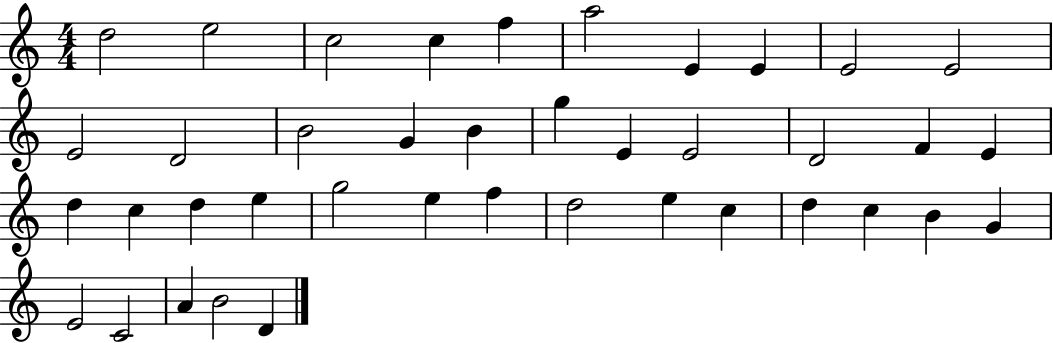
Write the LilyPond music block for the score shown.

{
  \clef treble
  \numericTimeSignature
  \time 4/4
  \key c \major
  d''2 e''2 | c''2 c''4 f''4 | a''2 e'4 e'4 | e'2 e'2 | \break e'2 d'2 | b'2 g'4 b'4 | g''4 e'4 e'2 | d'2 f'4 e'4 | \break d''4 c''4 d''4 e''4 | g''2 e''4 f''4 | d''2 e''4 c''4 | d''4 c''4 b'4 g'4 | \break e'2 c'2 | a'4 b'2 d'4 | \bar "|."
}